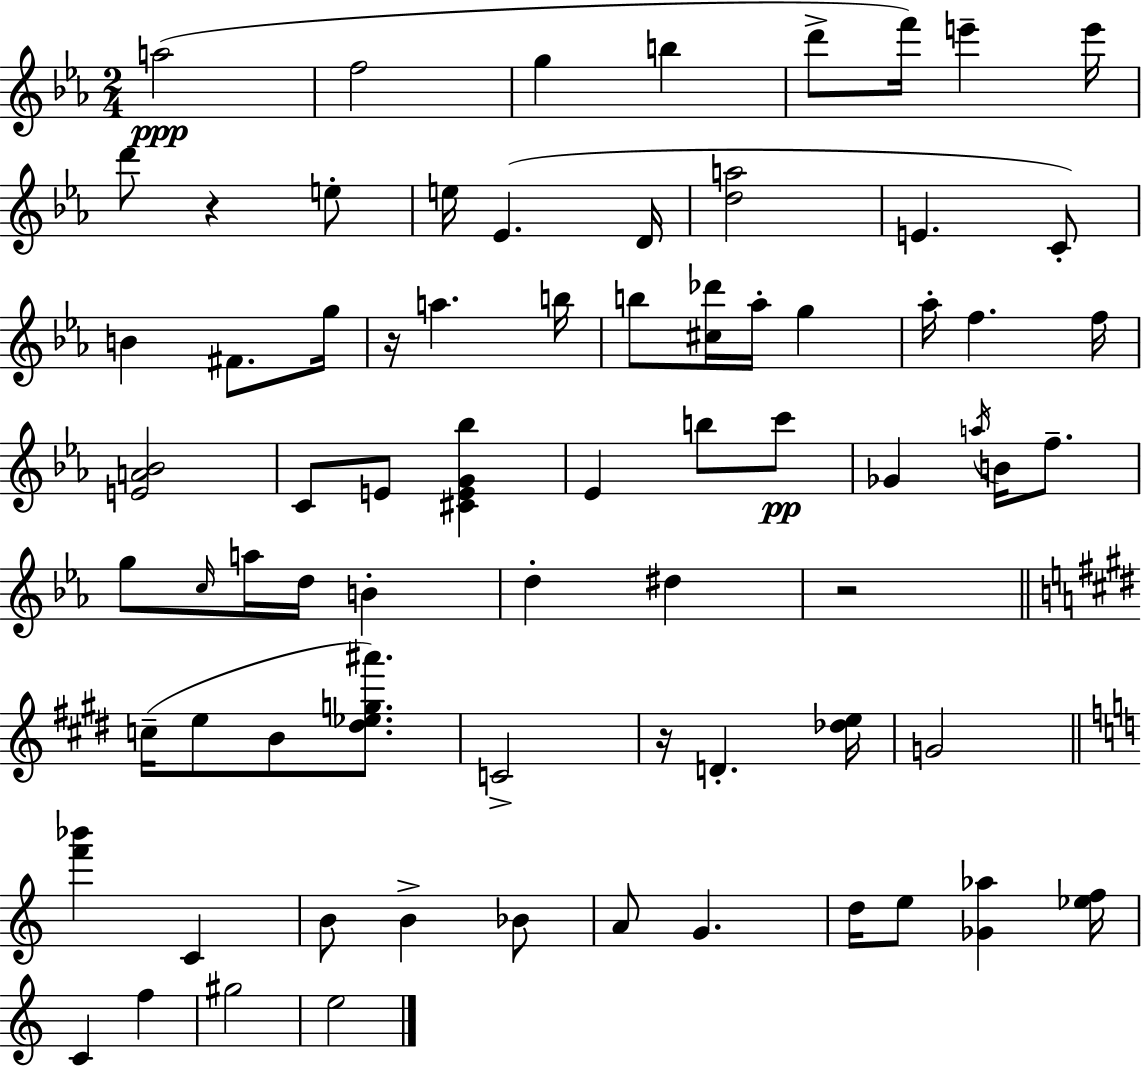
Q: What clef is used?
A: treble